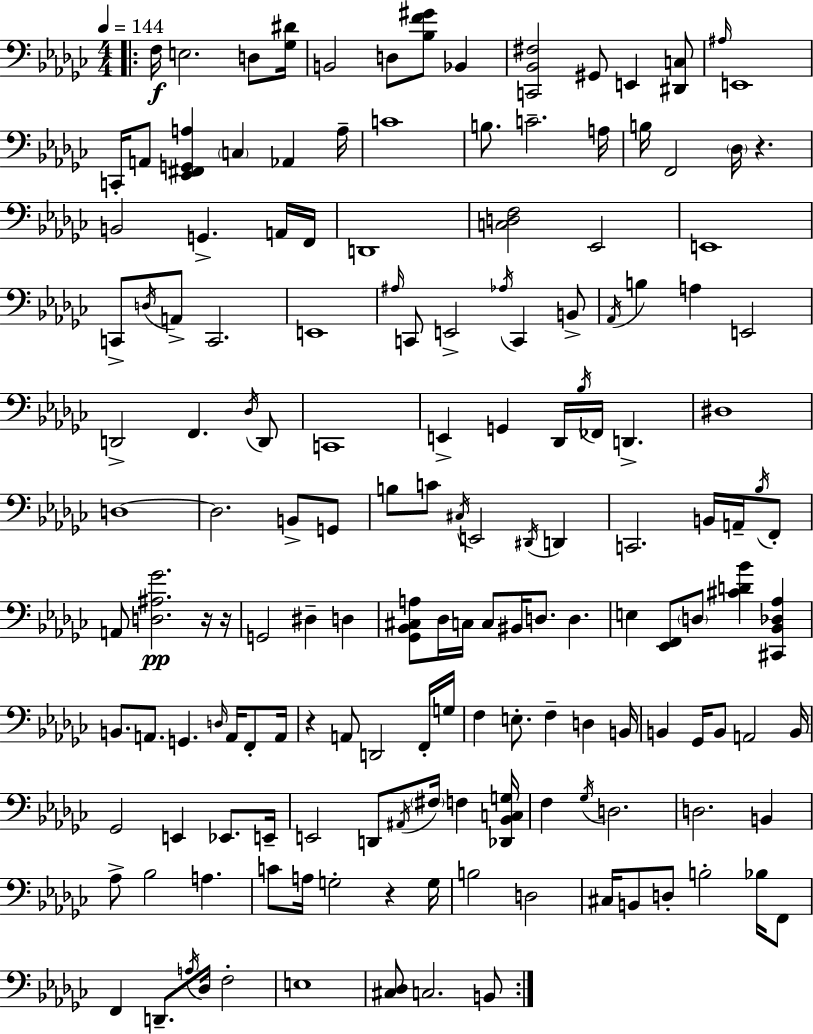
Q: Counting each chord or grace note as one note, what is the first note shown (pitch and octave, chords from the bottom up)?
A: F3